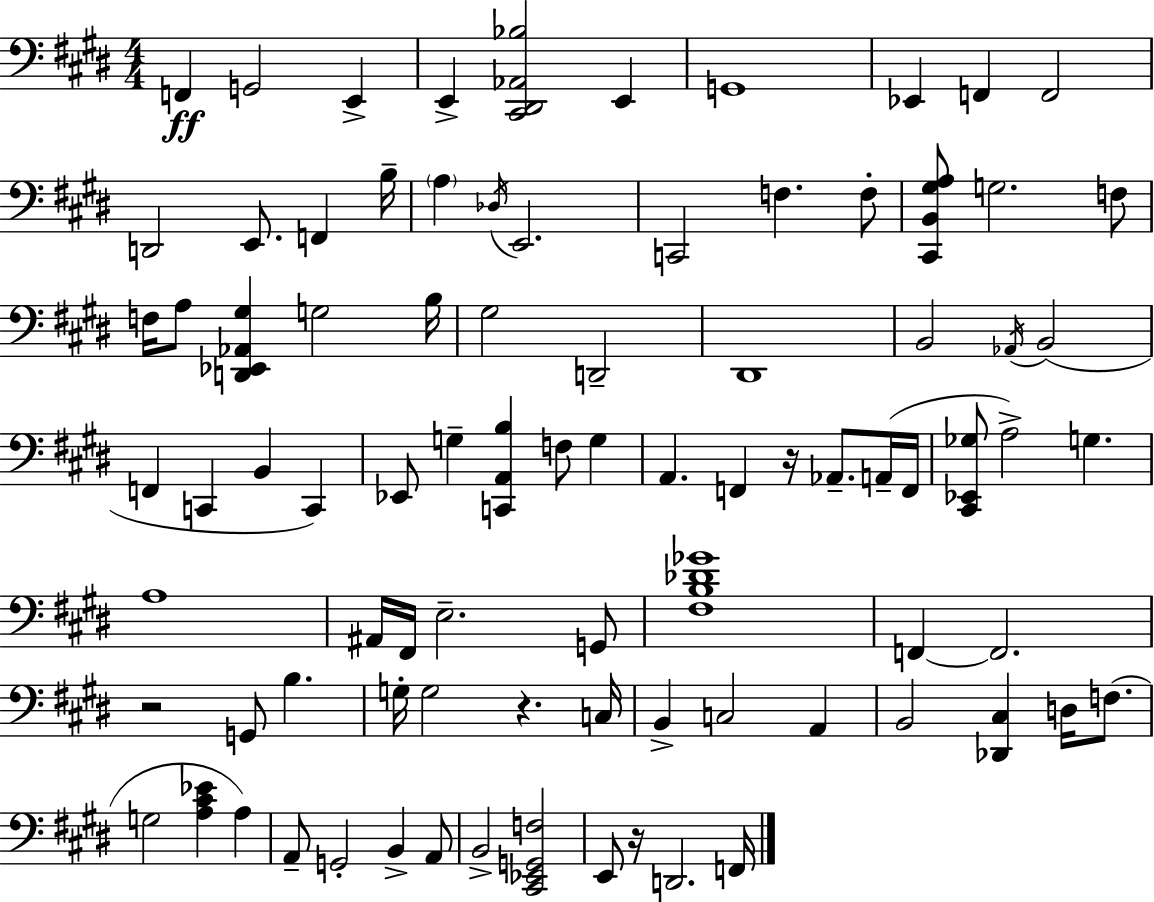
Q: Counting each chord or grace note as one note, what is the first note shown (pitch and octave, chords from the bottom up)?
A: F2